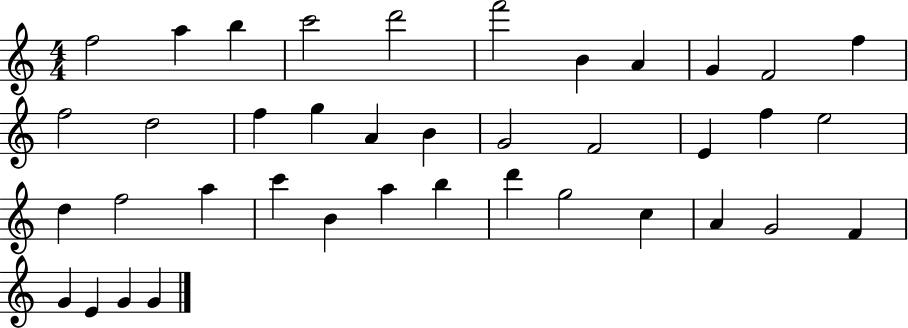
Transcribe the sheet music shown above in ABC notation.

X:1
T:
M:4/4
L:1/8
K:C
f4 a2 b2 | c'4 d'4 | f'4 B2 A2 | G2 F4 f2 |
f4 d4 | f2 g2 A2 B2 | G4 F4 | E2 f2 e4 |
d2 f4 a2 | c'2 B2 a2 b2 | d'2 g4 c2 | A2 G4 F2 |
G2 E2 G2 G2 |]